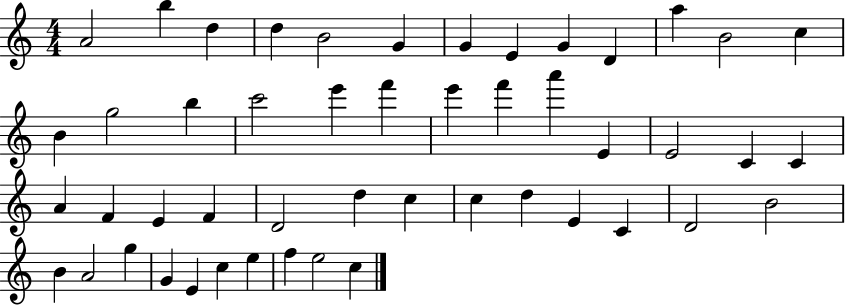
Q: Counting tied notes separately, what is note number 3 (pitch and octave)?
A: D5